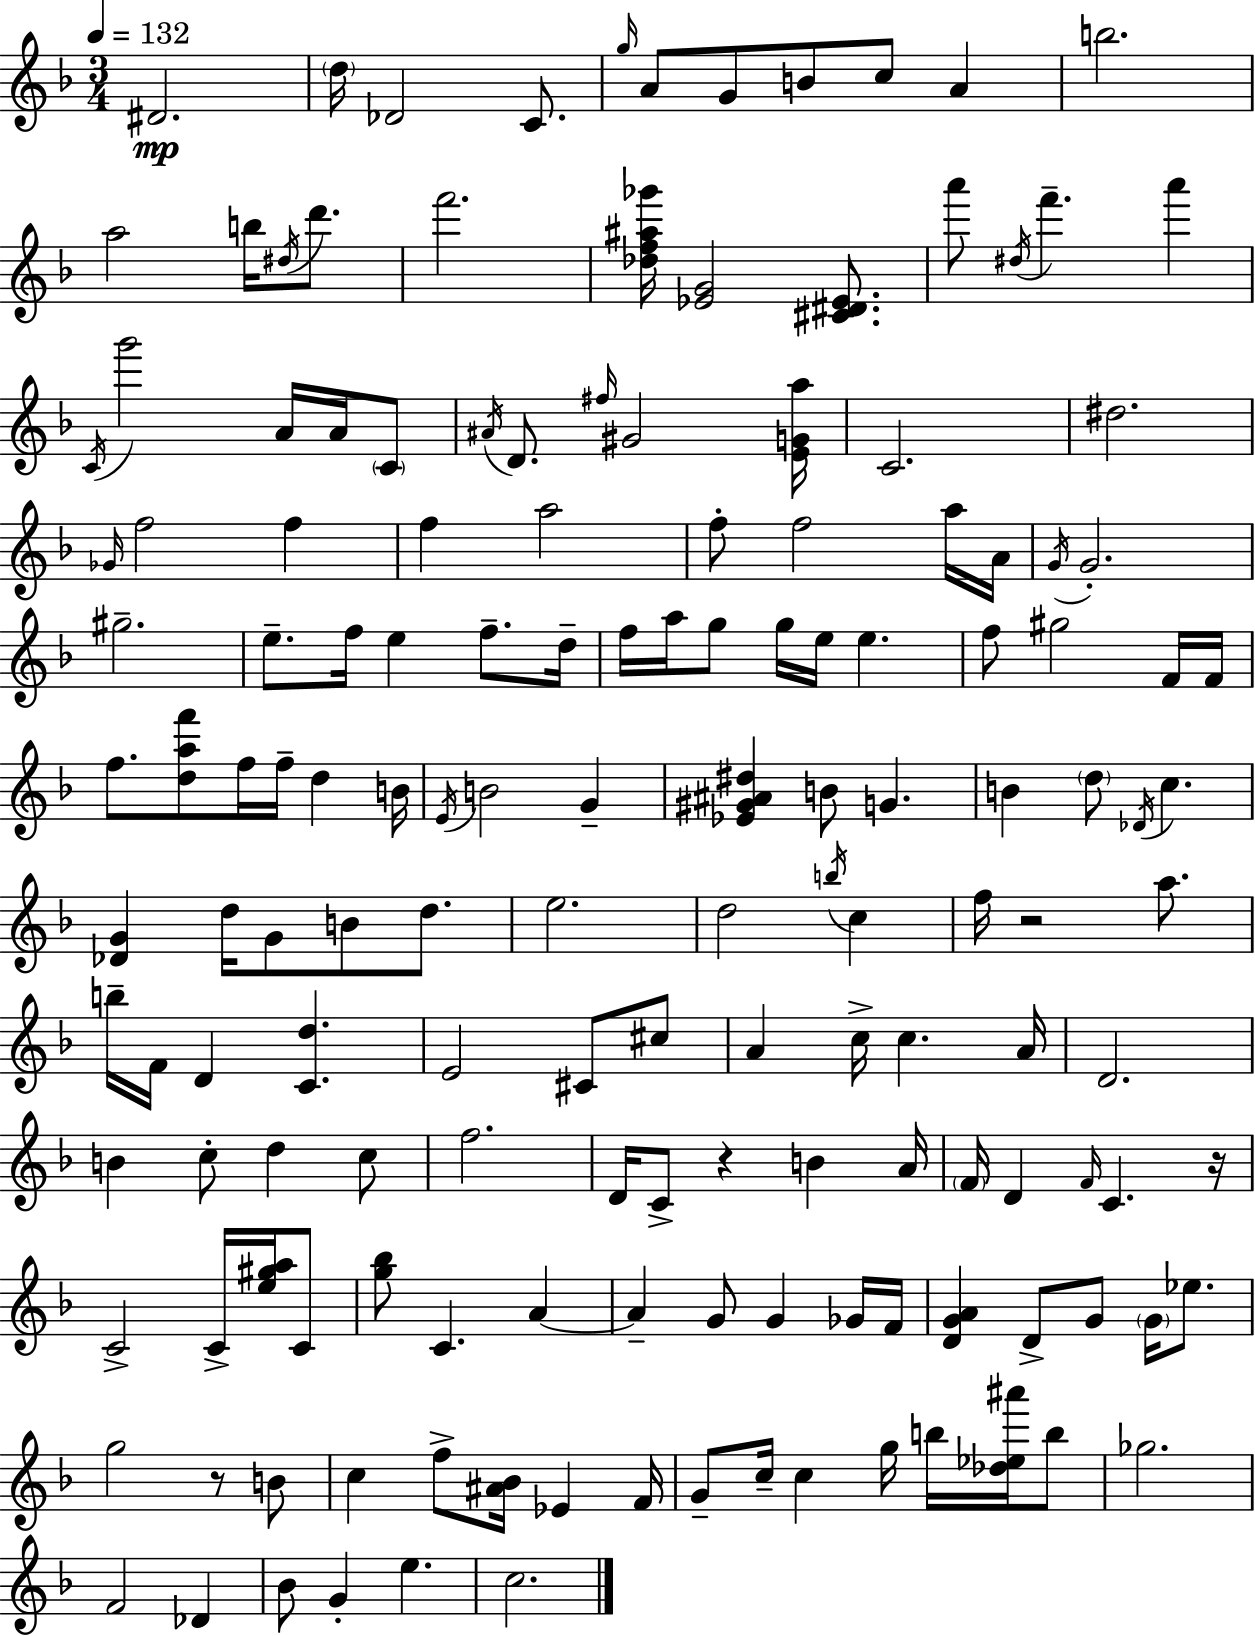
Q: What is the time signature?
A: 3/4